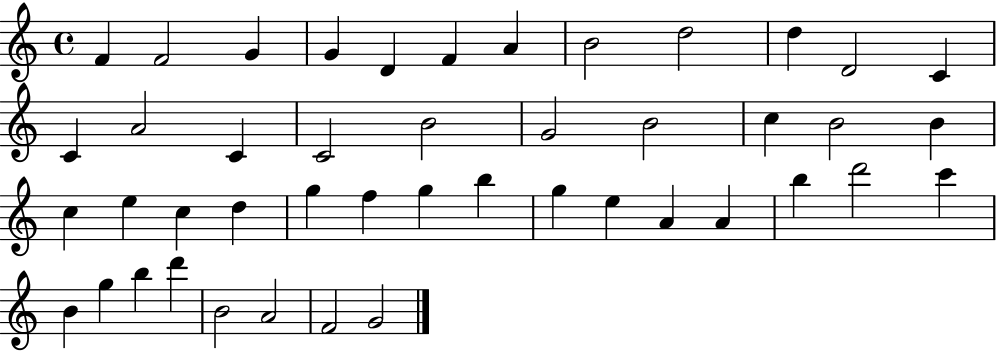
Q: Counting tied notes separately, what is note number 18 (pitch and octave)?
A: G4